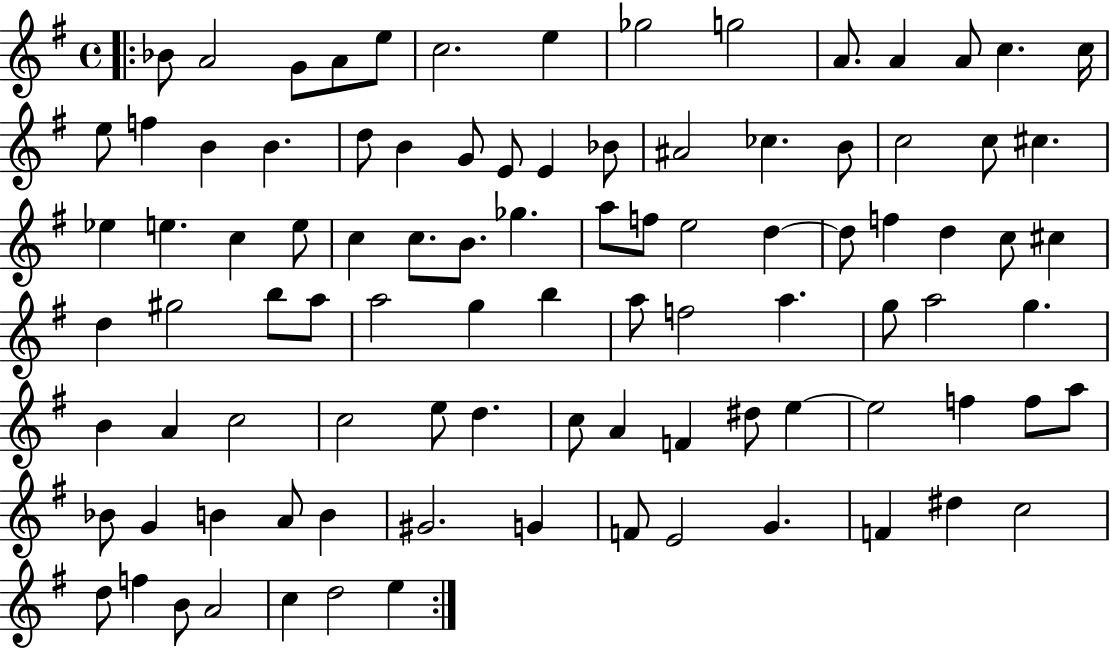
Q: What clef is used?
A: treble